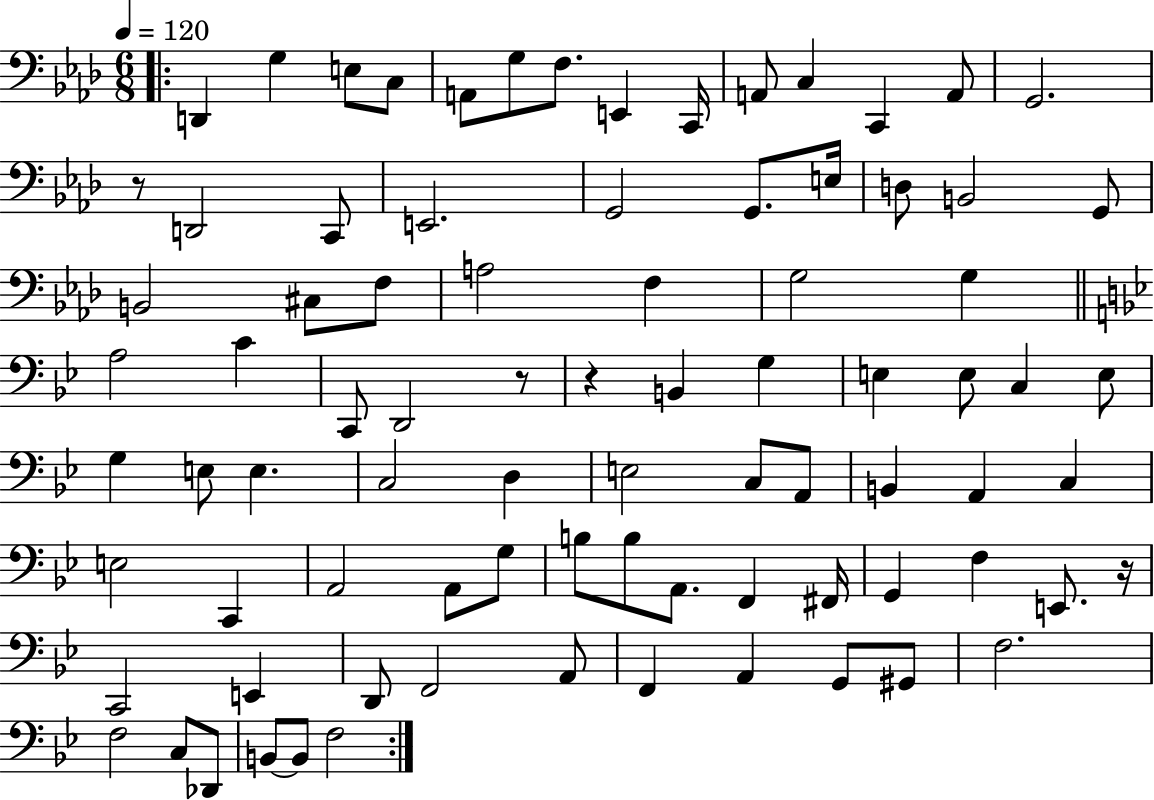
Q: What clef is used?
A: bass